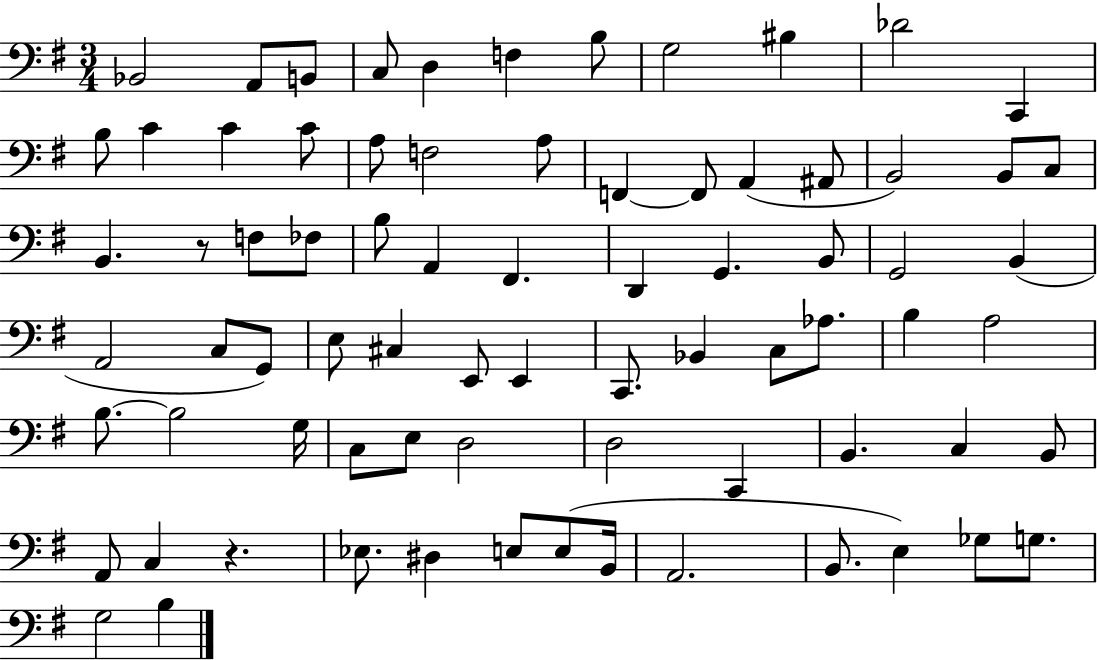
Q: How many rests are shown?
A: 2